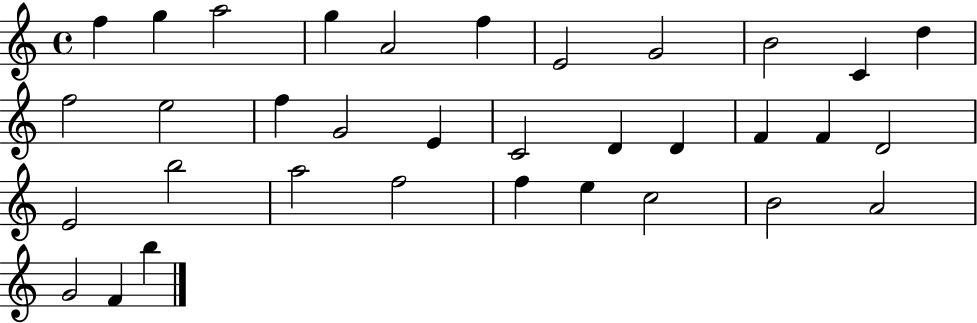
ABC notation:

X:1
T:
M:C
L:1/8
K:C
f2 g2 a4 | g2 A4 f2 | E4 G4 | B4 C2 d2 |
f4 e4 | f2 G4 E2 | C4 D2 D2 | F2 F2 D4 |
E4 b4 | a4 f4 | f2 e2 c4 | B4 A4 |
G4 F2 b2 |]